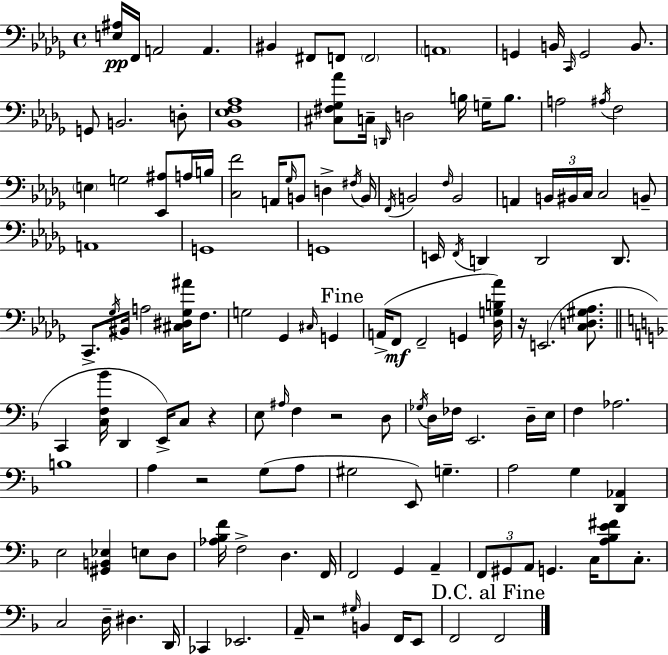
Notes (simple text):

[E3,A#3]/s F2/s A2/h A2/q. B#2/q F#2/e F2/e F2/h A2/w G2/q B2/s {C2/s} G2/h B2/e. G2/e B2/h. D3/e [Bb2,Eb3,F3,Ab3]/w [C#3,F#3,Gb3,Ab4]/e C3/s {D2/s} D3/h B3/s G3/s B3/e. A3/h {A#3/s} F3/h E3/q G3/h [Eb2,A#3]/e A3/s B3/s [C3,F4]/h A2/s {Gb3/s} B2/e D3/q {F#3/s} B2/s {F2/s} B2/h {F3/s} B2/h A2/q 3(B2/s B#2/s C3/s) C3/h B2/e A2/w G2/w G2/w E2/s {F2/s} D2/q D2/h D2/e. C2/e. {Gb3/s} B#2/s A3/h [C#3,D#3,Gb3,A#4]/s F3/e. G3/h Gb2/q {C#3/s} G2/q A2/s F2/e F2/h G2/q [Db3,G3,B3,Ab4]/s R/s E2/h. [C3,D3,G#3,Ab3]/e. C2/q [C3,F3,Bb4]/s D2/q E2/s C3/e R/q E3/e {A#3/s} F3/q R/h D3/e {Gb3/s} D3/s Fb3/s E2/h. D3/s E3/s F3/q Ab3/h. B3/w A3/q R/h G3/e A3/e G#3/h E2/e G3/q. A3/h G3/q [D2,Ab2]/q E3/h [G#2,B2,Eb3]/q E3/e D3/e [Ab3,Bb3,F4]/s F3/h D3/q. F2/s F2/h G2/q A2/q 3(F2/e G#2/e A2/e) G2/q. C3/s [A3,Bb3,E4,F#4]/e C3/e. C3/h D3/s D#3/q. D2/s Cb2/q Eb2/h. A2/s R/h {G#3/s} B2/q F2/s E2/e F2/h F2/h